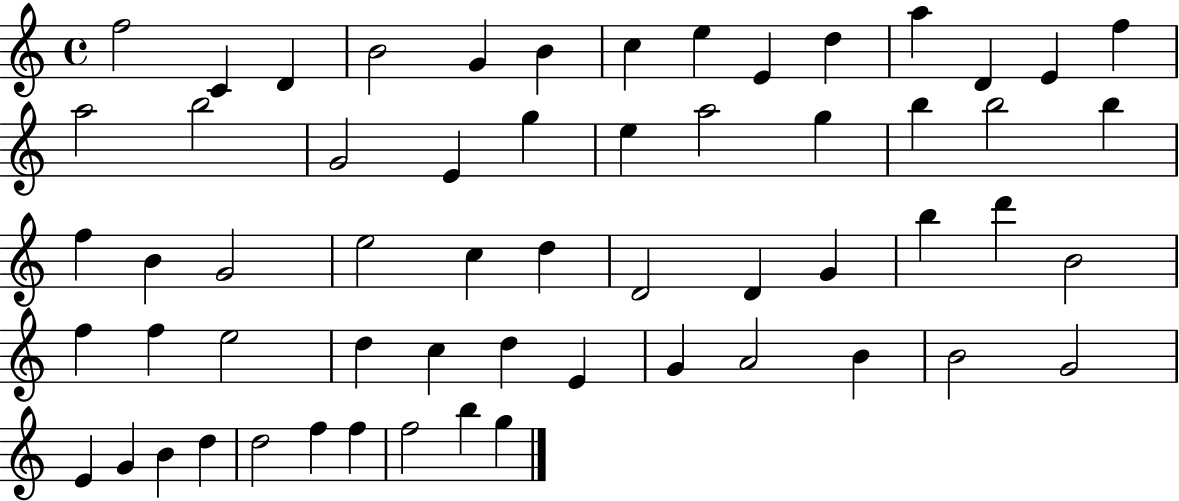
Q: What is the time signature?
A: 4/4